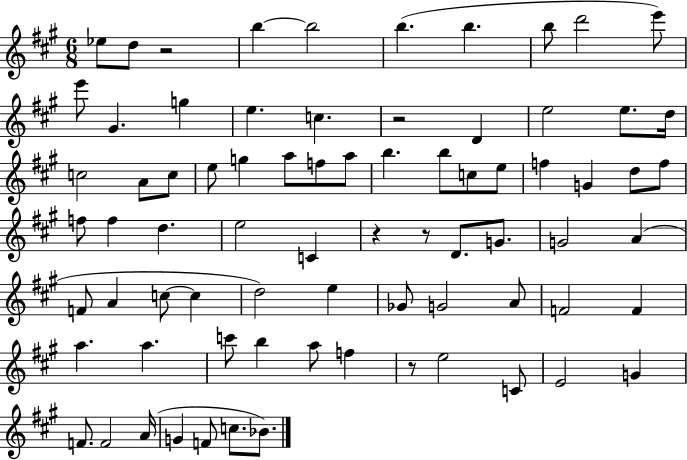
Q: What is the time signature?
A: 6/8